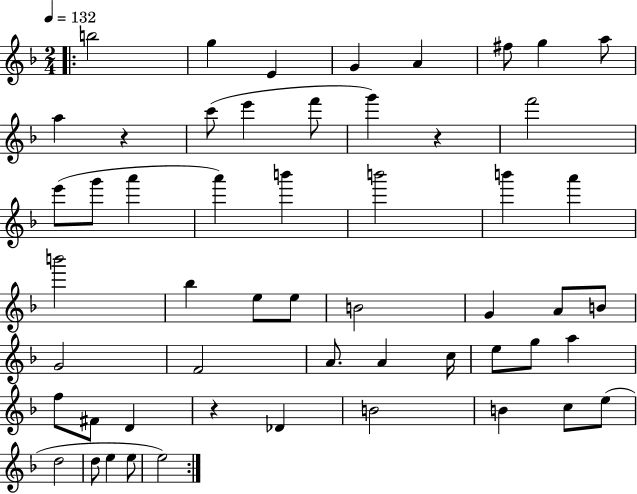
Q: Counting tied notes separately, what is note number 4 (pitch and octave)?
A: G4